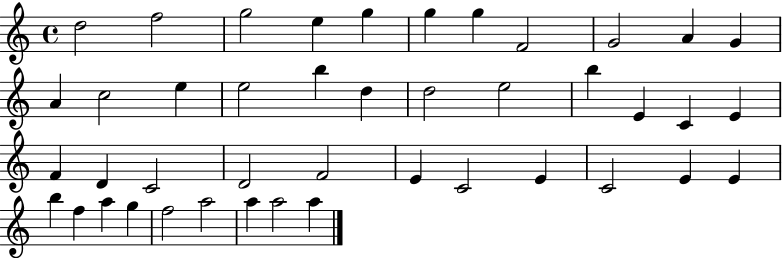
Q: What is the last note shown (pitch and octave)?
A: A5